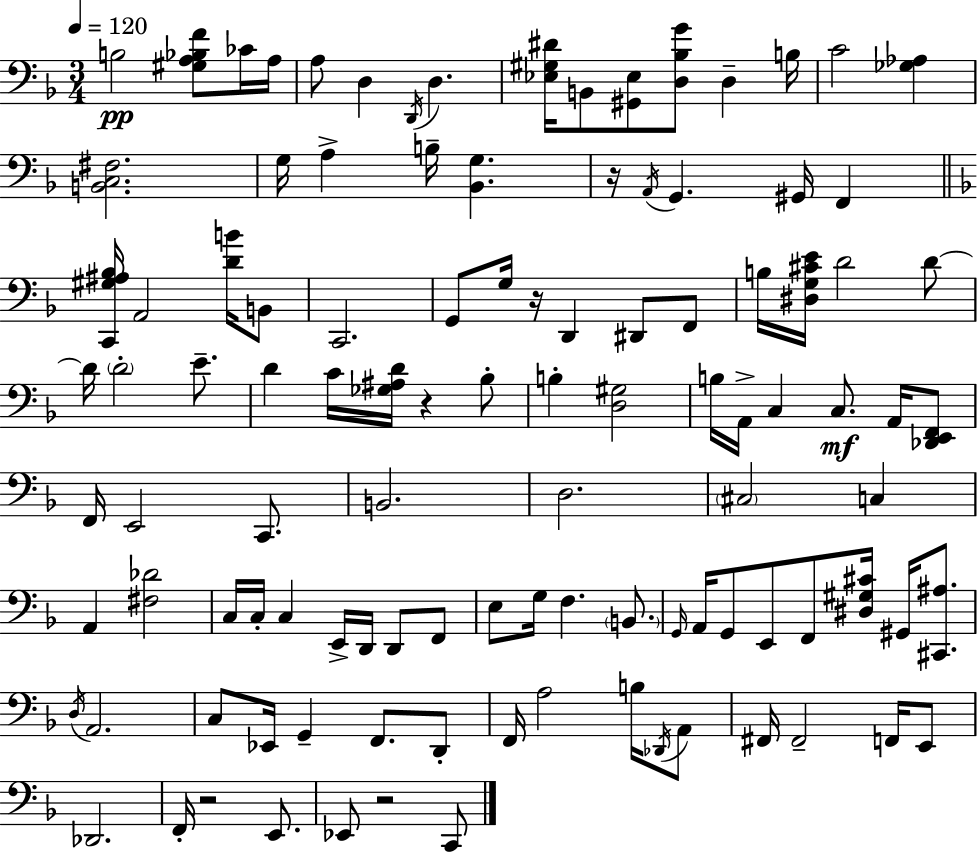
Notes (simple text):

B3/h [G#3,A3,Bb3,F4]/e Cb4/s A3/s A3/e D3/q {D2/s} D3/q. [Eb3,G#3,D#4]/s B2/e [G#2,Eb3]/e [D3,Bb3,G4]/e D3/q B3/s C4/h [Gb3,Ab3]/q [B2,C3,F#3]/h. G3/s A3/q B3/s [Bb2,G3]/q. R/s {A2/s} G2/q. G#2/s F2/q [C2,G#3,A#3,Bb3]/s A2/h [D4,B4]/s B2/e C2/h. G2/e G3/s R/s D2/q D#2/e F2/e B3/s [D#3,G3,C#4,E4]/s D4/h D4/e D4/s D4/h E4/e. D4/q C4/s [Gb3,A#3,D4]/s R/q Bb3/e B3/q [D3,G#3]/h B3/s A2/s C3/q C3/e. A2/s [Db2,E2,F2]/e F2/s E2/h C2/e. B2/h. D3/h. C#3/h C3/q A2/q [F#3,Db4]/h C3/s C3/s C3/q E2/s D2/s D2/e F2/e E3/e G3/s F3/q. B2/e. {G2/s} A2/s G2/e E2/e F2/e [D#3,G#3,C#4]/s G#2/s [C#2,A#3]/e. {D3/s} A2/h. C3/e Eb2/s G2/q F2/e. D2/e F2/s A3/h B3/s {Db2/s} A2/e F#2/s F#2/h F2/s E2/e Db2/h. F2/s R/h E2/e. Eb2/e R/h C2/e